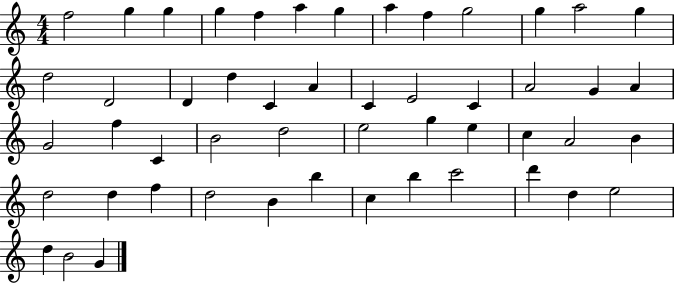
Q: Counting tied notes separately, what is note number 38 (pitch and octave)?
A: D5